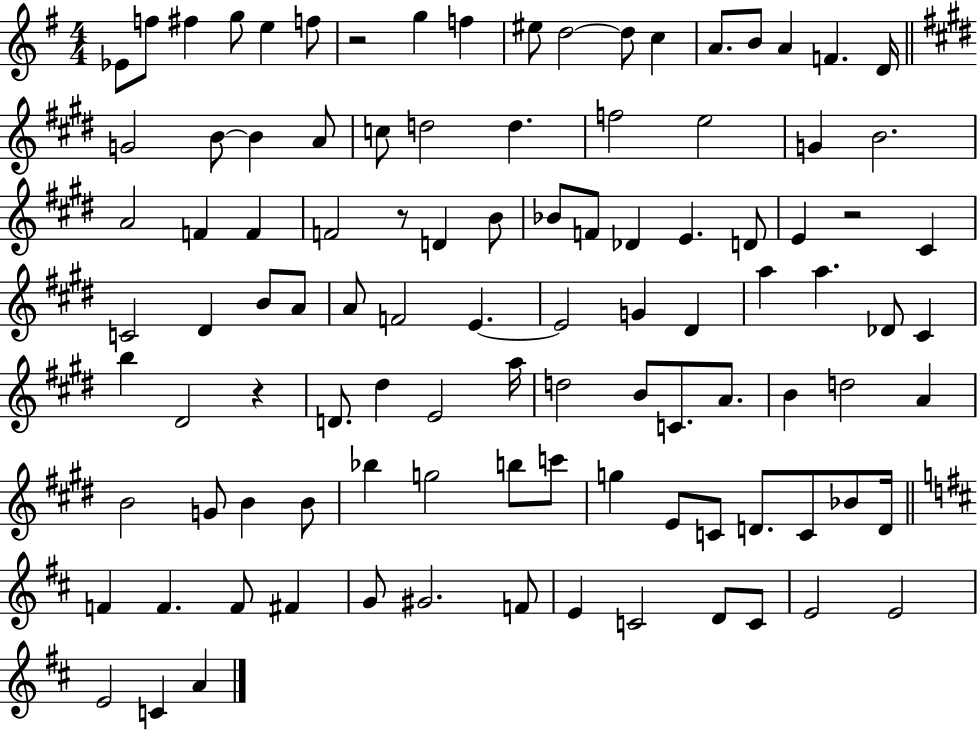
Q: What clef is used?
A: treble